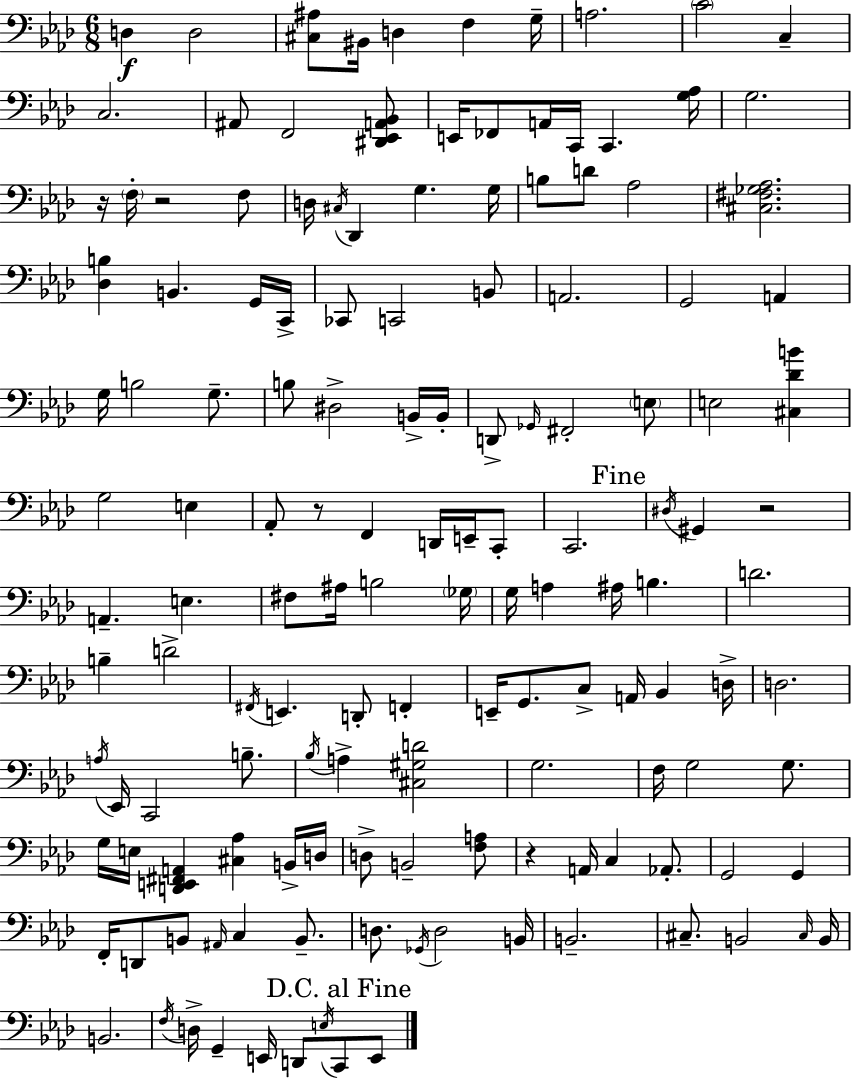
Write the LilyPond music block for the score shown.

{
  \clef bass
  \numericTimeSignature
  \time 6/8
  \key f \minor
  d4\f d2 | <cis ais>8 bis,16 d4 f4 g16-- | a2. | \parenthesize c'2 c4-- | \break c2. | ais,8 f,2 <dis, ees, a, bes,>8 | e,16 fes,8 a,16 c,16 c,4. <g aes>16 | g2. | \break r16 \parenthesize f16-. r2 f8 | d16 \acciaccatura { cis16 } des,4 g4. g16 | b8 d'8 aes2 | <cis fis ges aes>2. | \break <des b>4 b,4. g,16 c,16-> | ces,8 c,2 b,8 | a,2. | g,2 a,4 | \break g16 b2 g8.-- | b8 dis2-> b,16-> b,16-. | d,8-> \grace { ges,16 } fis,2-. \parenthesize e8 | e2 <cis des' b'>4 | \break g2 e4 | aes,8-. r8 f,4 d,16 e,16-- c,8-. | c,2. | \once \override Score.RehearsalMark.break-visibility = #begin-of-line-invisible \once \override Score.RehearsalMark.self-alignment-X = #RIGHT \mark "Fine" \acciaccatura { dis16 } gis,4 r2 | \break a,4.-- e4. | fis8 ais16 b2 \parenthesize ges16 | g16 a4 ais16 b4. | d'2. | \break b4-- d'2-> | \acciaccatura { fis,16 } e,4. d,8-. f,4-. | e,16-- g,8. c8-> a,16 bes,4 d16-> | d2. | \break \acciaccatura { a16 } ees,16 c,2 b8.-- | \acciaccatura { bes16 } a4-> <cis gis d'>2 | g2. | f16 g2 g8. | \break g16 e16 <d, e, fis, a,>4 <cis aes>4 b,16-> d16 | d8-> b,2-- <f a>8 | r4 a,16 c4 aes,8.-. | g,2 g,4 | \break f,16-. d,8 b,8 \grace { ais,16 } c4 b,8.-- | d8. \acciaccatura { ges,16 } d2 b,16 | b,2.-- | cis8.-- b,2 \grace { cis16 } b,16 | \break b,2. | \acciaccatura { f16 } d16-> g,4-- e,16 d,8 \acciaccatura { e16 } c,8 e,8 | \once \override Score.RehearsalMark.break-visibility = #begin-of-line-invisible \once \override Score.RehearsalMark.self-alignment-X = #RIGHT \mark "D.C. al Fine" \bar "|."
}